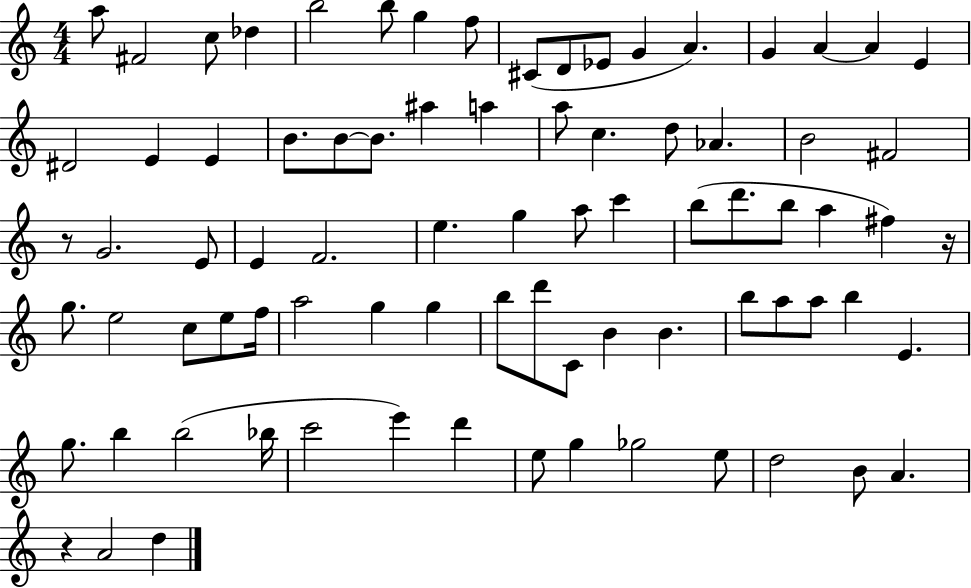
X:1
T:
M:4/4
L:1/8
K:C
a ^F4 c _d2 | b4 b g2 f | (^C D _E G2 A3) | G2 A2- A2 E2 |
^D4 E2 E2 | B3/2 B- B3/2 ^a2 =a2 | a c3 d _A3 | B4 ^F4 |
z G6 E | E2 F6 | e3 g2 a c'2 | (b d'3/2 b a2 ^f2) z/2 |
g3/2 e4 c e f/2 | a4 g2 g2 | b d' C B2 B3 | b a a b2 E3 |
g3/2 b2 (b4 _b/2 | c'4 e'2) d'2 | e g2 _g4 e | d4 B A3 |
z2 A4 d2 |]